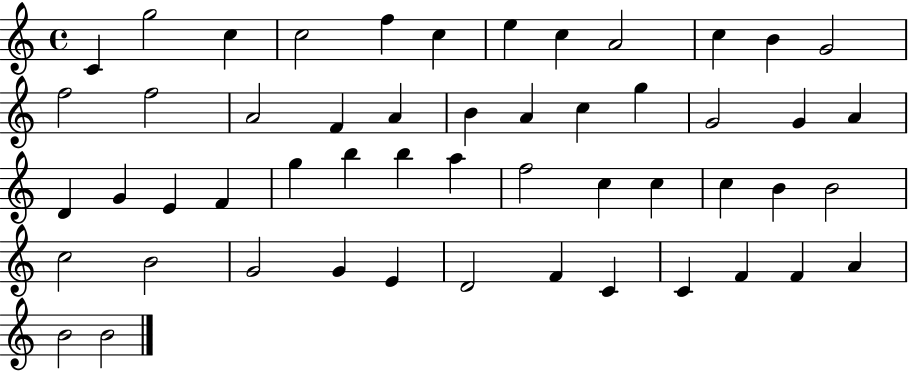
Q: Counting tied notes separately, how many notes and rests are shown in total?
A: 52